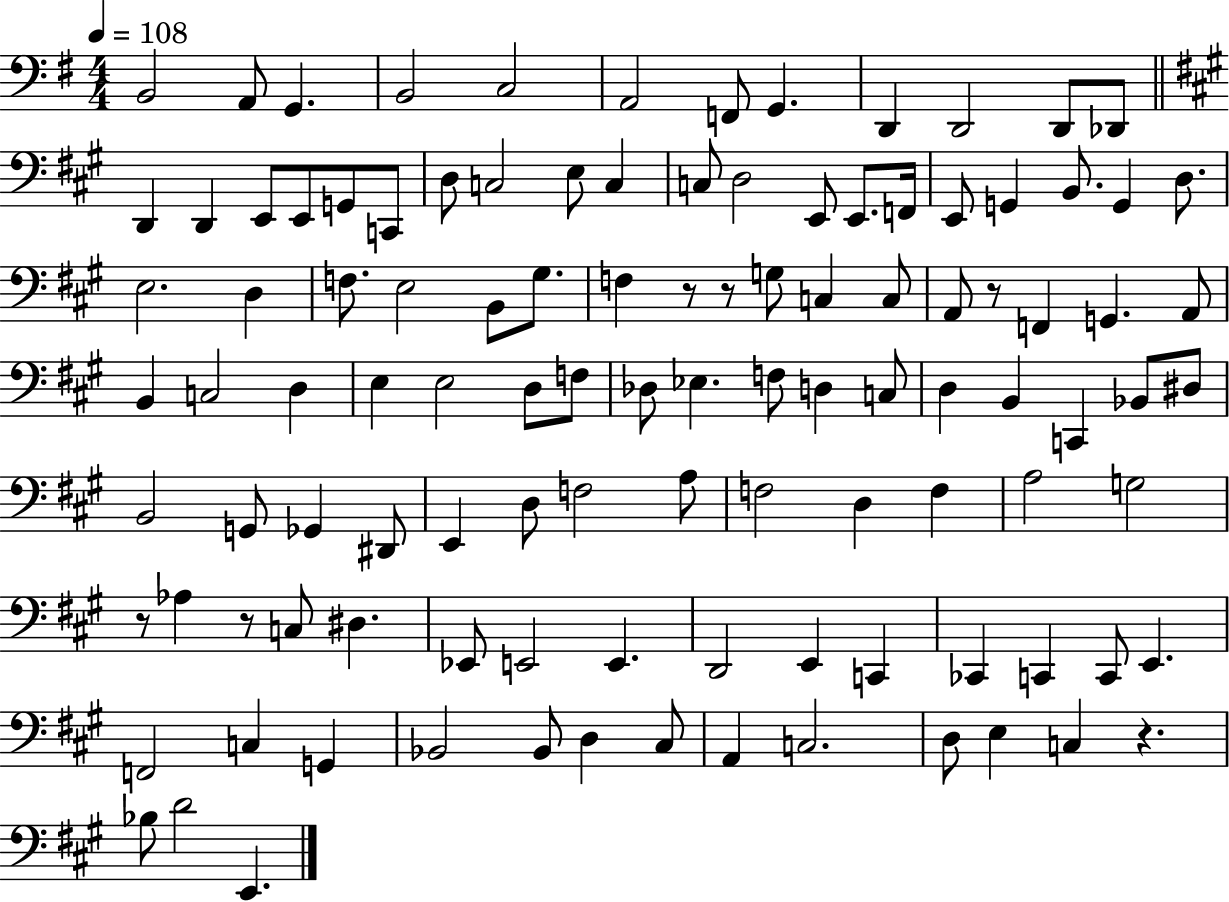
B2/h A2/e G2/q. B2/h C3/h A2/h F2/e G2/q. D2/q D2/h D2/e Db2/e D2/q D2/q E2/e E2/e G2/e C2/e D3/e C3/h E3/e C3/q C3/e D3/h E2/e E2/e. F2/s E2/e G2/q B2/e. G2/q D3/e. E3/h. D3/q F3/e. E3/h B2/e G#3/e. F3/q R/e R/e G3/e C3/q C3/e A2/e R/e F2/q G2/q. A2/e B2/q C3/h D3/q E3/q E3/h D3/e F3/e Db3/e Eb3/q. F3/e D3/q C3/e D3/q B2/q C2/q Bb2/e D#3/e B2/h G2/e Gb2/q D#2/e E2/q D3/e F3/h A3/e F3/h D3/q F3/q A3/h G3/h R/e Ab3/q R/e C3/e D#3/q. Eb2/e E2/h E2/q. D2/h E2/q C2/q Cb2/q C2/q C2/e E2/q. F2/h C3/q G2/q Bb2/h Bb2/e D3/q C#3/e A2/q C3/h. D3/e E3/q C3/q R/q. Bb3/e D4/h E2/q.